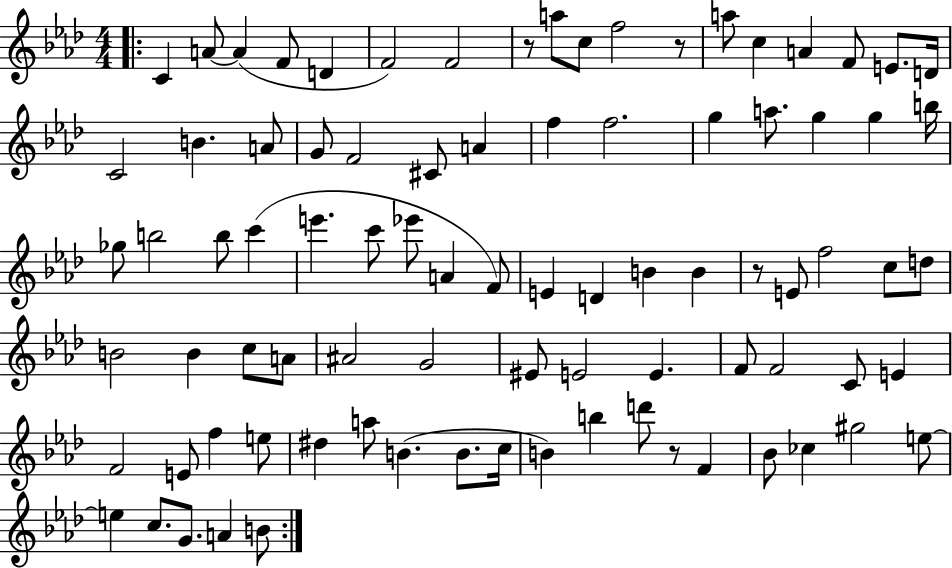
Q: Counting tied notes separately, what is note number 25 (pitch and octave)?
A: F5